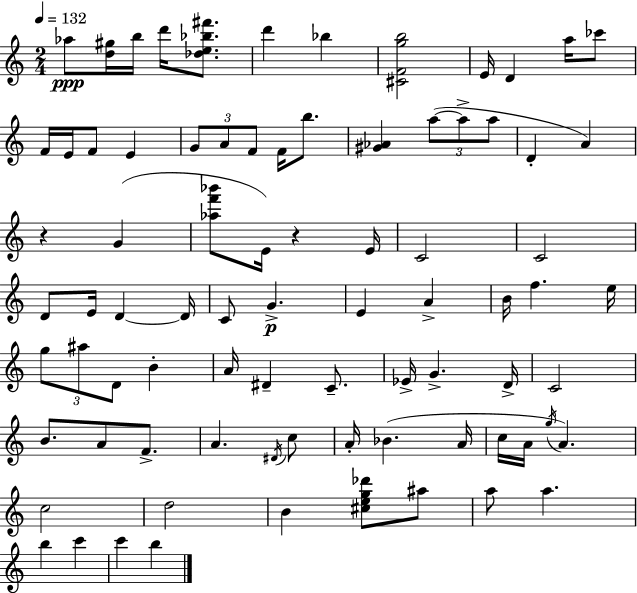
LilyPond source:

{
  \clef treble
  \numericTimeSignature
  \time 2/4
  \key a \minor
  \tempo 4 = 132
  aes''8\ppp <d'' gis''>16 b''16 d'''16 <des'' e'' bes'' fis'''>8. | d'''4 bes''4 | <cis' f' g'' b''>2 | e'16 d'4 a''16 ces'''8 | \break f'16 e'16 f'8 e'4 | \tuplet 3/2 { g'8 a'8 f'8 } f'16 b''8. | <gis' aes'>4 \tuplet 3/2 { a''8~( a''8-> a''8 } | d'4-. a'4) | \break r4 g'4( | <aes'' f''' bes'''>8 e'16) r4 e'16 | c'2 | c'2 | \break d'8 e'16 d'4~ d'16 | c'8 g'4.->\p | e'4 a'4-> | b'16 f''4. e''16 | \break \tuplet 3/2 { g''8 ais''8 d'8 } b'4-. | a'16 dis'4-- c'8.-- | ees'16-> g'4.-> d'16-> | c'2 | \break b'8. a'8 f'8.-> | a'4. \acciaccatura { dis'16 } c''8 | a'16-. bes'4.( a'16 | c''16 a'16 \acciaccatura { g''16 } a'4.) | \break c''2 | d''2 | b'4 <cis'' e'' g'' des'''>8 ais''8 | a''8 a''4. | \break b''4 c'''4 | c'''4 b''4 | \bar "|."
}